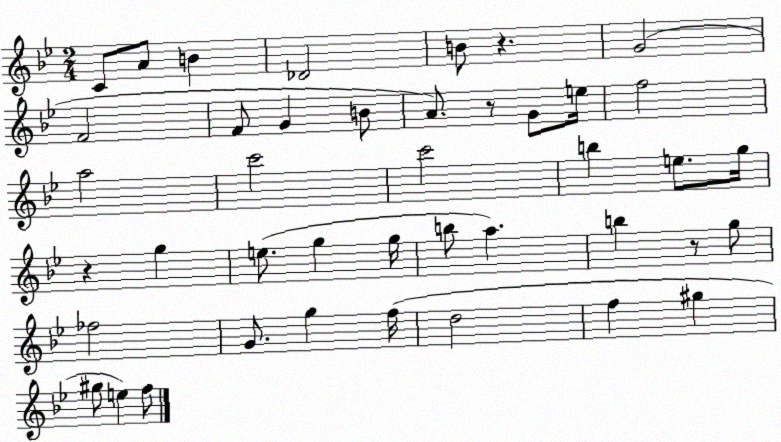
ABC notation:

X:1
T:
M:2/4
L:1/8
K:Bb
C A =B2 | _D4 | =B z3 | (G4 |
F4 | F G2 =B | A3/2) z G =e/2 | f4 |
a4 | c'4 | c'4 | =b2 =e3/2 g/2 |
z2 g2 | (=e3/2 g2 g/2 | =b a3) | =b2 z g |
_f4 | G3/2 g2 (f/2 | d4 | f2 ^g2 |
^g =e2) f |]